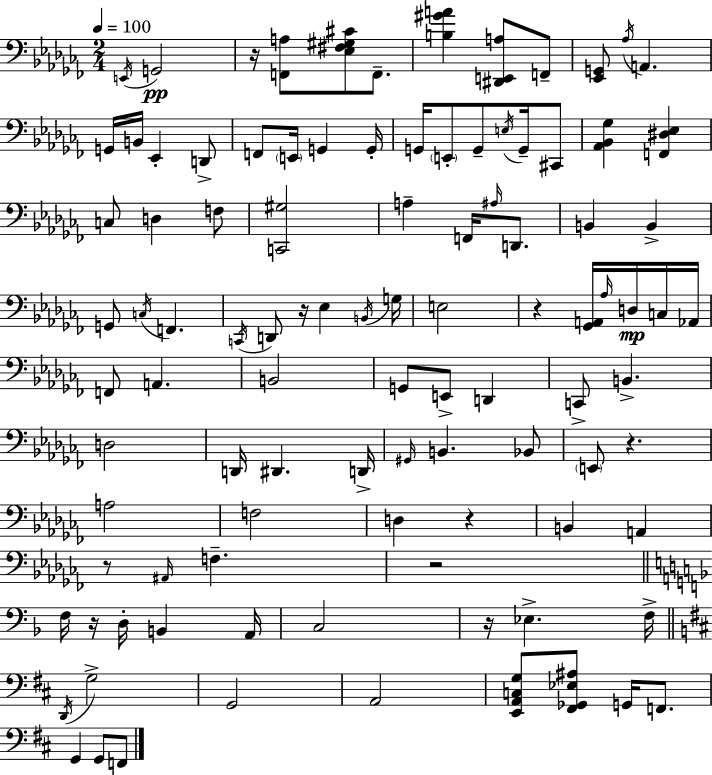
X:1
T:
M:2/4
L:1/8
Q:1/4=100
K:Abm clef=bass
{/=E,,/2} !pp!=G,,4 | z/2 [=F,,=A,] [E,^F,^G,^C] !tenuto!=F,,3/2 | [=B,^G=A]2 [^D,,=E,,=A,] !tenuto!=F,, | [E,,=G,,] {/A,/2} =A,,3 |
=G,,/2 =B,,/2 .E,,2 !accent!=D,, | =F,, =E,,/2 =G,,2 .=G,,/2 | =G,,/2 .=E,, !tenuto!=G,, {/=E,/2} !tenuto!=G,,/2 ^C,, | [A,,B,,G,]2 [=F,,^D,E,]2 |
=C, =D,2 =F, | [=C,,^G,]4 | !tenuto!=A,2 =F,,/2 {^A,/2} =D,,3/2 | =B,,2 !accent!=B,,2 |
=G,, {/=C,/2} =F,,3 | {/=C,,/2} =D,, z/2 E,2 {/=B,,/2} =G,/2 | =E,4 | z2 [G,,=A,,]/2 {_A,/2} !mp!=D,/2 =C,/2 _A,,/2 |
=F,, =A,,3 | =B,,4 | =G,, !accent!=E,, =D,,2 | !accent!=C,, !accent!=B,,3 |
=D,4 | =D,,/2 ^D,,3 !accent!=D,,/2 | {^G,,/2} =B,,3 _B,, | =E,, z3 |
=A,4 | =F,4 | =D,2 z2 | =B,,2 =A,,2 |
z {^A,,/2} !tenuto!=F,3 | z4 ||
K:Dm clef=bass
F,/2 z/2 .D,/2 =B,,2 A,,/2 | C,4 | z/2 !accent!_E,3 !accent!F,/2 ||
K:D clef=bass
{/D,,/2} !accent!G,4 | G,,4 | A,,4 | [E,,A,,=C,G,] [F,,_G,,_E,^A,] =G,,/2 =F,,3/2 |
G,,2 G,, =F,, |]